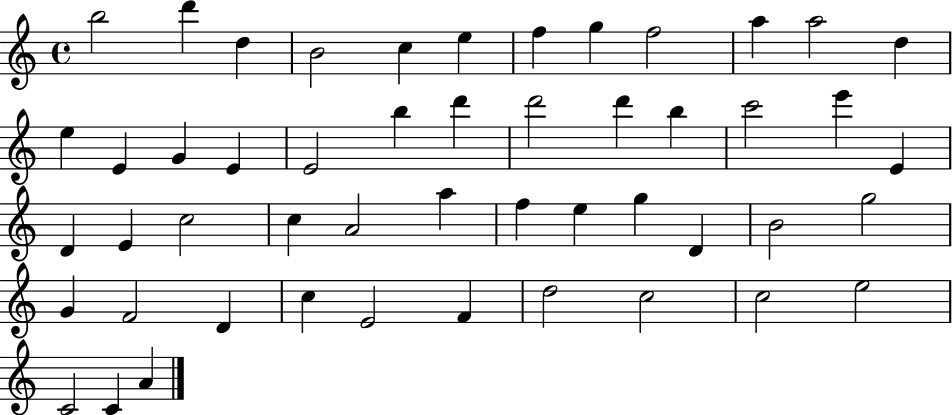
{
  \clef treble
  \time 4/4
  \defaultTimeSignature
  \key c \major
  b''2 d'''4 d''4 | b'2 c''4 e''4 | f''4 g''4 f''2 | a''4 a''2 d''4 | \break e''4 e'4 g'4 e'4 | e'2 b''4 d'''4 | d'''2 d'''4 b''4 | c'''2 e'''4 e'4 | \break d'4 e'4 c''2 | c''4 a'2 a''4 | f''4 e''4 g''4 d'4 | b'2 g''2 | \break g'4 f'2 d'4 | c''4 e'2 f'4 | d''2 c''2 | c''2 e''2 | \break c'2 c'4 a'4 | \bar "|."
}